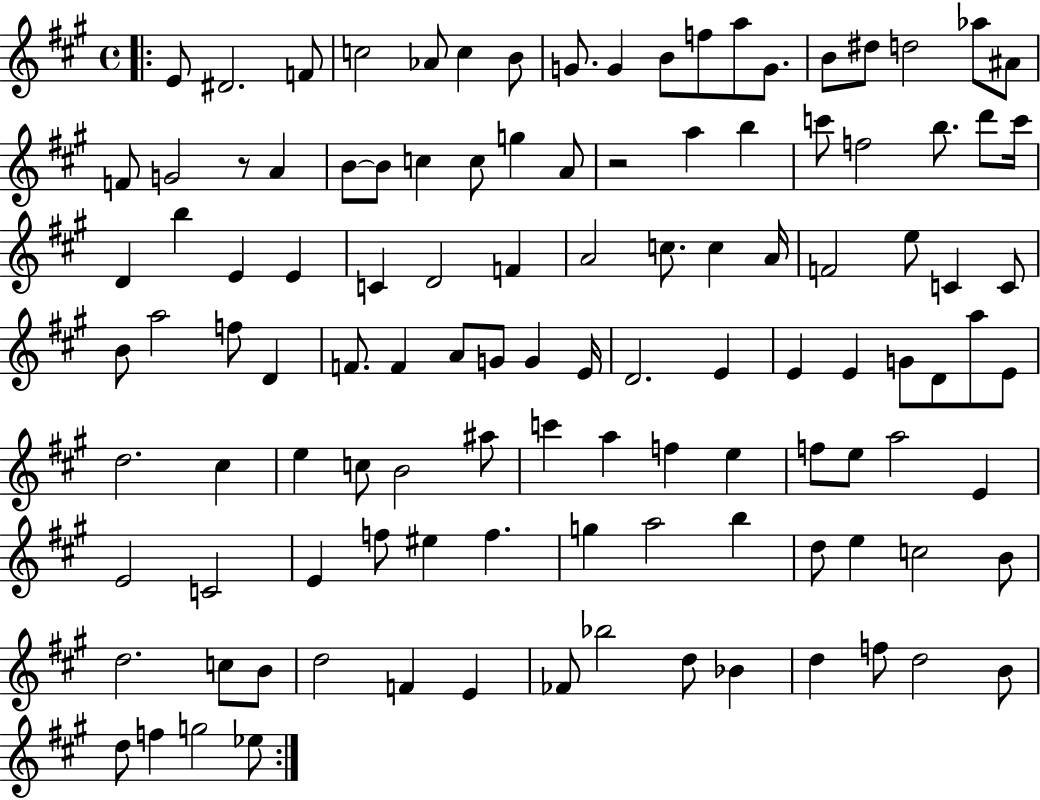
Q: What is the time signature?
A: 4/4